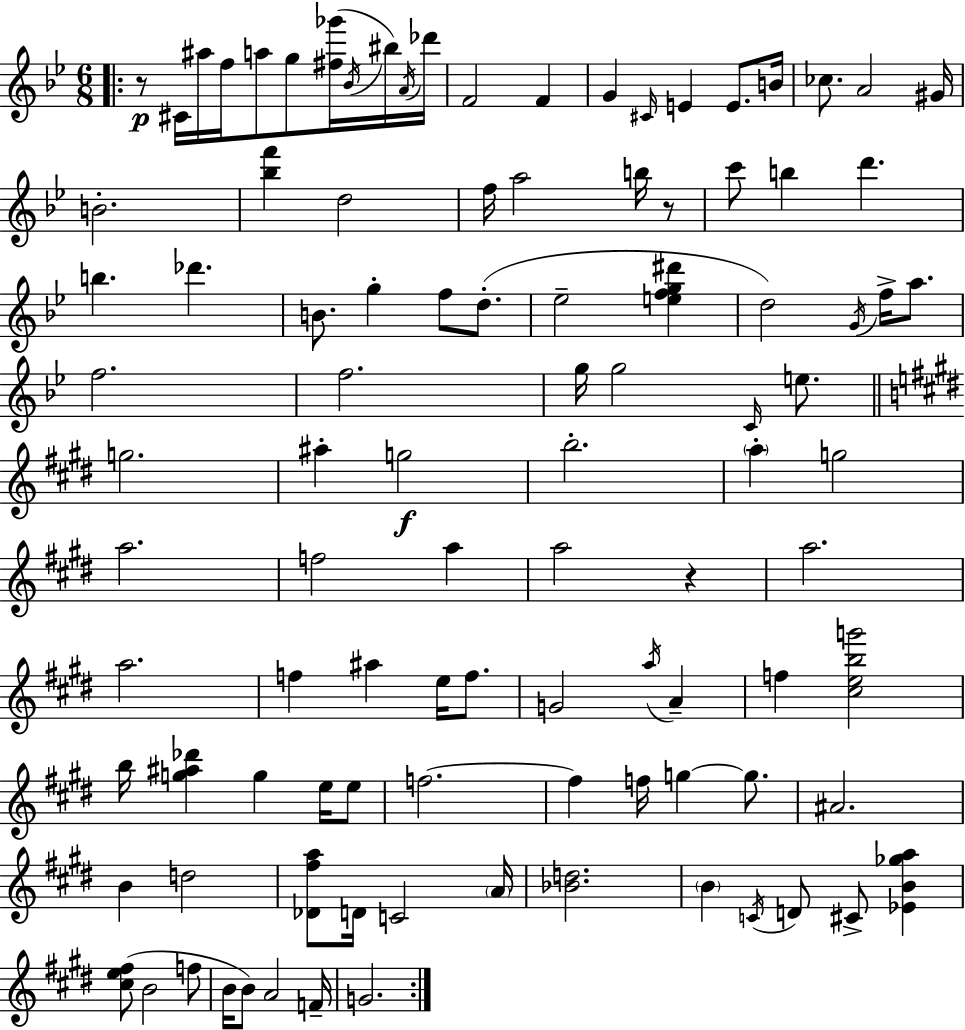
R/e C#4/s A#5/s F5/s A5/e G5/e [F#5,Gb6]/s {Bb4/s} B#5/s {A4/s} Db6/s F4/h F4/q G4/q {C#4/s} E4/q E4/e. B4/s Cb5/e. A4/h G#4/s B4/h. [Bb5,F6]/q D5/h F5/s A5/h B5/s R/e C6/e B5/q D6/q. B5/q. Db6/q. B4/e. G5/q F5/e D5/e. Eb5/h [E5,F5,G5,D#6]/q D5/h {G4/s} F5/s A5/e. F5/h. F5/h. G5/s G5/h {C4/s} E5/e. G5/h. A#5/q G5/h B5/h. A5/q G5/h A5/h. F5/h A5/q A5/h R/q A5/h. A5/h. F5/q A#5/q E5/s F5/e. G4/h {A5/s} A4/q F5/q [C#5,E5,B5,G6]/h B5/s [G5,A#5,Db6]/q G5/q E5/s E5/e F5/h. F5/q F5/s G5/q G5/e. A#4/h. B4/q D5/h [Db4,F#5,A5]/e D4/s C4/h A4/s [Bb4,D5]/h. B4/q {C4/s} D4/e C#4/e [Eb4,B4,Gb5,A5]/q [C#5,E5,F#5]/e B4/h F5/e B4/s B4/e A4/h F4/s G4/h.